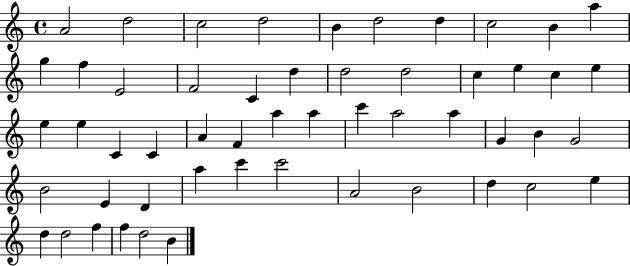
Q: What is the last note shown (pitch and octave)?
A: B4